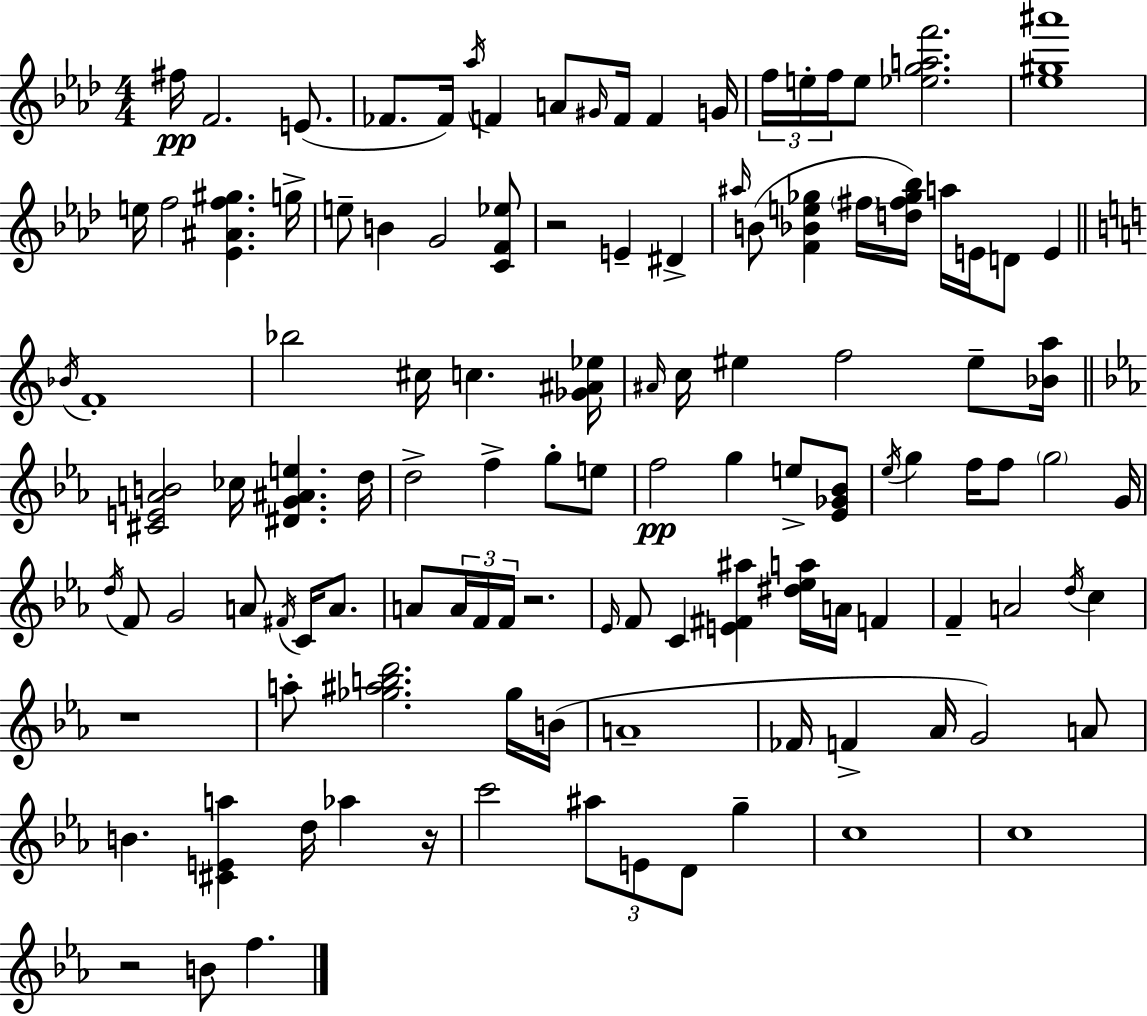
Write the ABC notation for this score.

X:1
T:
M:4/4
L:1/8
K:Fm
!pp!^f/2 =F6 (=E3/2 | _F3/2 _F/2) {/a/2} =F2 =A {^G/2} =F/2 =F2 =G/2 | (3f/2 .=e/2 f/2 =e [_eg=af']6 | [e^g^a']8 |
=e/2 f4 [_E^Af^g]3 !accent!=g/2 | !tenuto!=e =B2 G4 [CF_e] | z4 !tenuto!=E2 !accent!^D2 | {^a/2} (=B [F_B=e_g]2 ^f/2 [=d^f_g_b]/2) =a/2 =E/2 =D =E2 ||
K:C
{/_B/2} .F8 | _b4 ^c/2 =c3 [_G^A_e]/2 | {^A/2} c/2 ^e2 f4 !tenuto!^e [_B=a]/2 ||
K:Eb
[^C=E=A=B]4 _c/2 [^DG^A=e]3 =d/2 | !accent!d4 !accent!f2 .g =e | !pp!f4 g2 !accent!=e [_E_GB] | {/e/2} g2 f/2 f g4 G/2 |
{/d/2} F G4 =A {/^F/2} C/2 =A3/2 | =A (3=A/2 F/2 F/2 z6 | {E/2} F C2 [=E^F^a]2 [^d_e=a]/2 =A/2 =F2 | !tenuto!F2 =A4 {/d/2} c2 |
z8 | .=a [_g^a=bd']6 _g/2 (=B/2 | !tenuto!=A8 | _F/2 !accent!=F2 A/2 G4) =A |
=B3 [^C=E=a]2 d/2 _a2 z/2 | c'4 (3^a =E D !tenuto!g2 | c8 | c8 |
z4 =B f3 |]